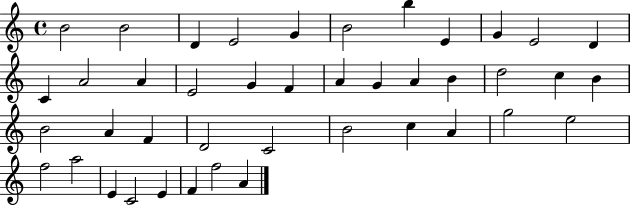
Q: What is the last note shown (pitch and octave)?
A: A4